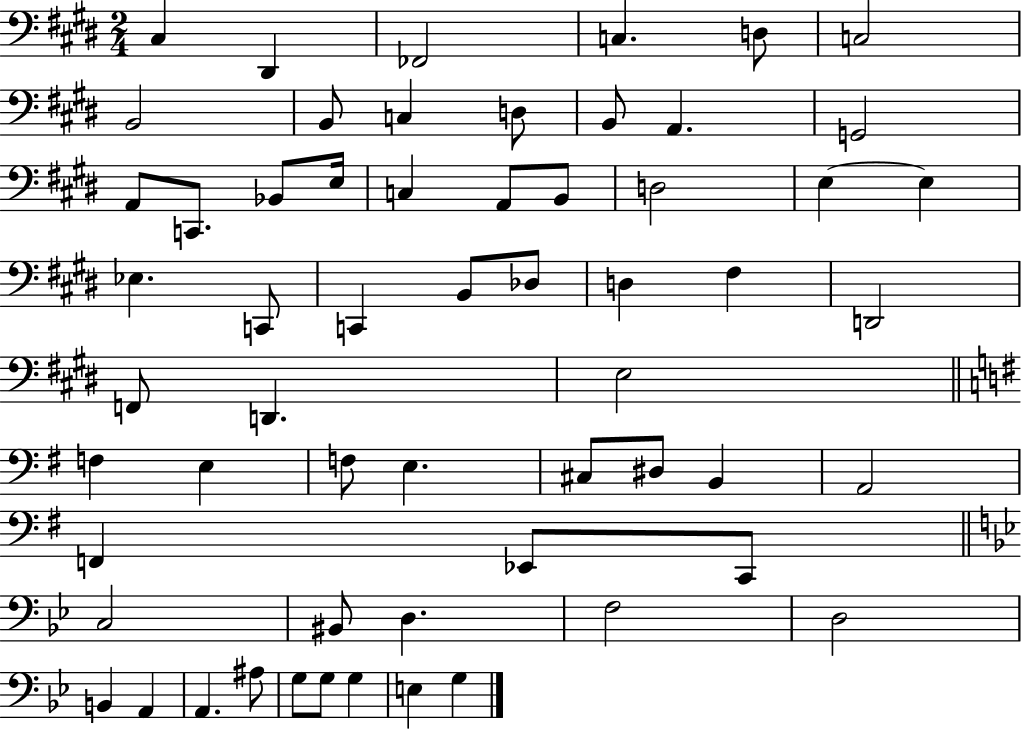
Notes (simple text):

C#3/q D#2/q Fb2/h C3/q. D3/e C3/h B2/h B2/e C3/q D3/e B2/e A2/q. G2/h A2/e C2/e. Bb2/e E3/s C3/q A2/e B2/e D3/h E3/q E3/q Eb3/q. C2/e C2/q B2/e Db3/e D3/q F#3/q D2/h F2/e D2/q. E3/h F3/q E3/q F3/e E3/q. C#3/e D#3/e B2/q A2/h F2/q Eb2/e C2/e C3/h B#2/e D3/q. F3/h D3/h B2/q A2/q A2/q. A#3/e G3/e G3/e G3/q E3/q G3/q